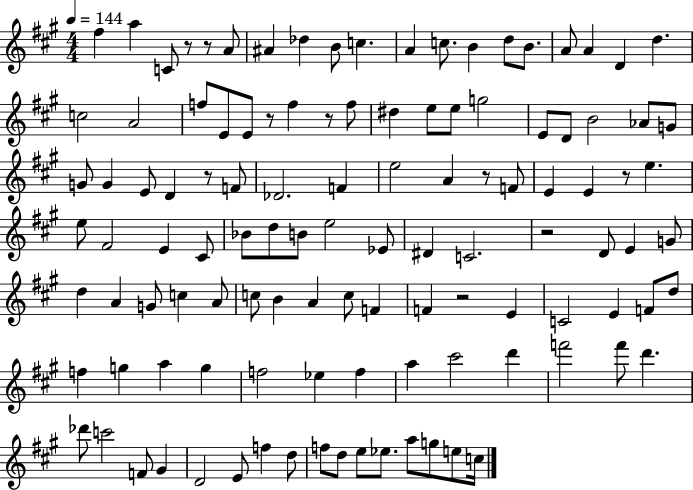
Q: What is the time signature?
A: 4/4